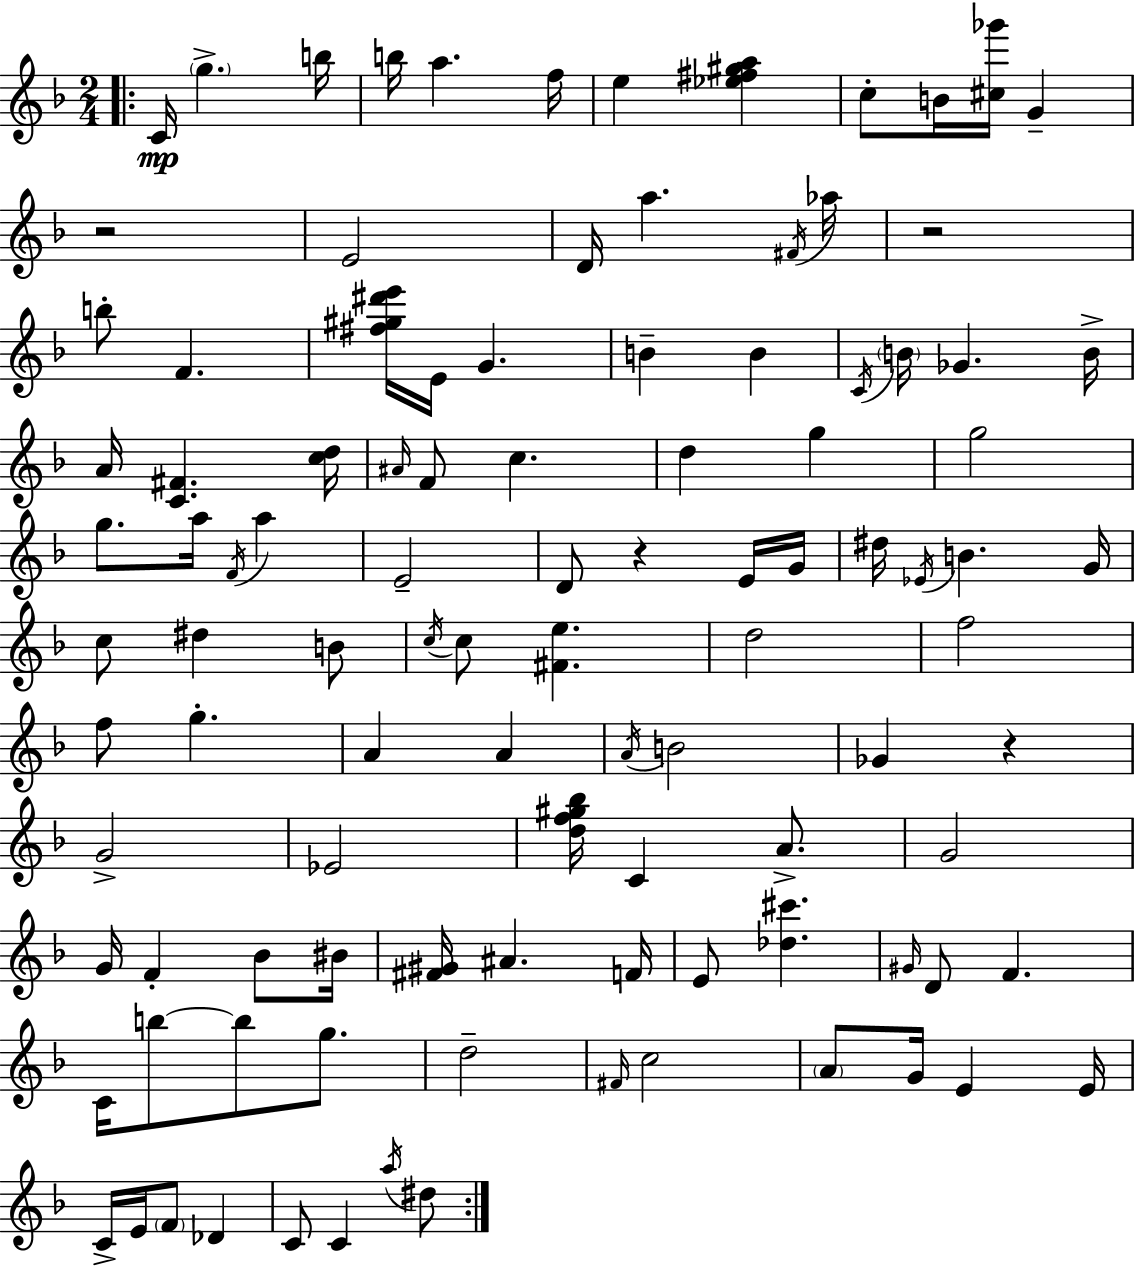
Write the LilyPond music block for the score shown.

{
  \clef treble
  \numericTimeSignature
  \time 2/4
  \key f \major
  \repeat volta 2 { \bar ".|:" c'16\mp \parenthesize g''4.-> b''16 | b''16 a''4. f''16 | e''4 <ees'' fis'' gis'' a''>4 | c''8-. b'16 <cis'' ges'''>16 g'4-- | \break r2 | e'2 | d'16 a''4. \acciaccatura { fis'16 } aes''16 | r2 | \break b''8-. f'4. | <fis'' gis'' dis''' e'''>16 e'16 g'4. | b'4-- b'4 | \acciaccatura { c'16 } \parenthesize b'16 ges'4. b'16-> | \break a'16 <c' fis'>4. <c'' d''>16 | \grace { ais'16 } f'8 c''4. | d''4 g''4 | g''2 | \break g''8. a''16 \acciaccatura { f'16 } a''4 | e'2-- | d'8 r4 e'16 g'16 | dis''16 \acciaccatura { ees'16 } b'4. g'16 | \break c''8 dis''4 b'8 | \acciaccatura { c''16 } c''8 <fis' e''>4. | d''2 | f''2 | \break f''8 g''4.-. | a'4 a'4 | \acciaccatura { a'16 } b'2 | ges'4 r4 | \break g'2-> | ees'2 | <d'' f'' gis'' bes''>16 c'4 a'8.-> | g'2 | \break g'16 f'4-. bes'8 bis'16 | <fis' gis'>16 ais'4. f'16 | e'8 <des'' cis'''>4. | \grace { gis'16 } d'8 f'4. | \break c'16 b''8~ b''8 g''8. | d''2-- | \grace { fis'16 } c''2 | \parenthesize a'8 g'16 e'4 e'16 | \break c'16-> e'16 \parenthesize f'8 des'4 | c'8 c'4 \acciaccatura { a''16 } dis''8 | }
}